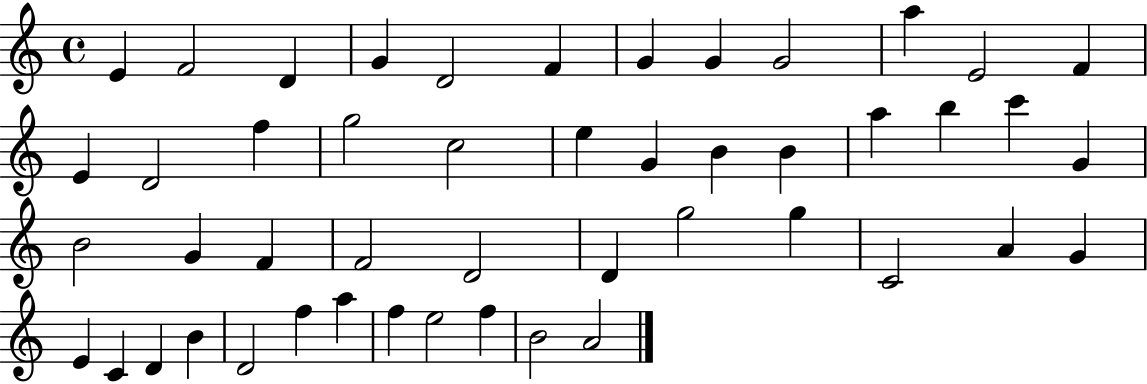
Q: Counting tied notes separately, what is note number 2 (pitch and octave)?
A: F4